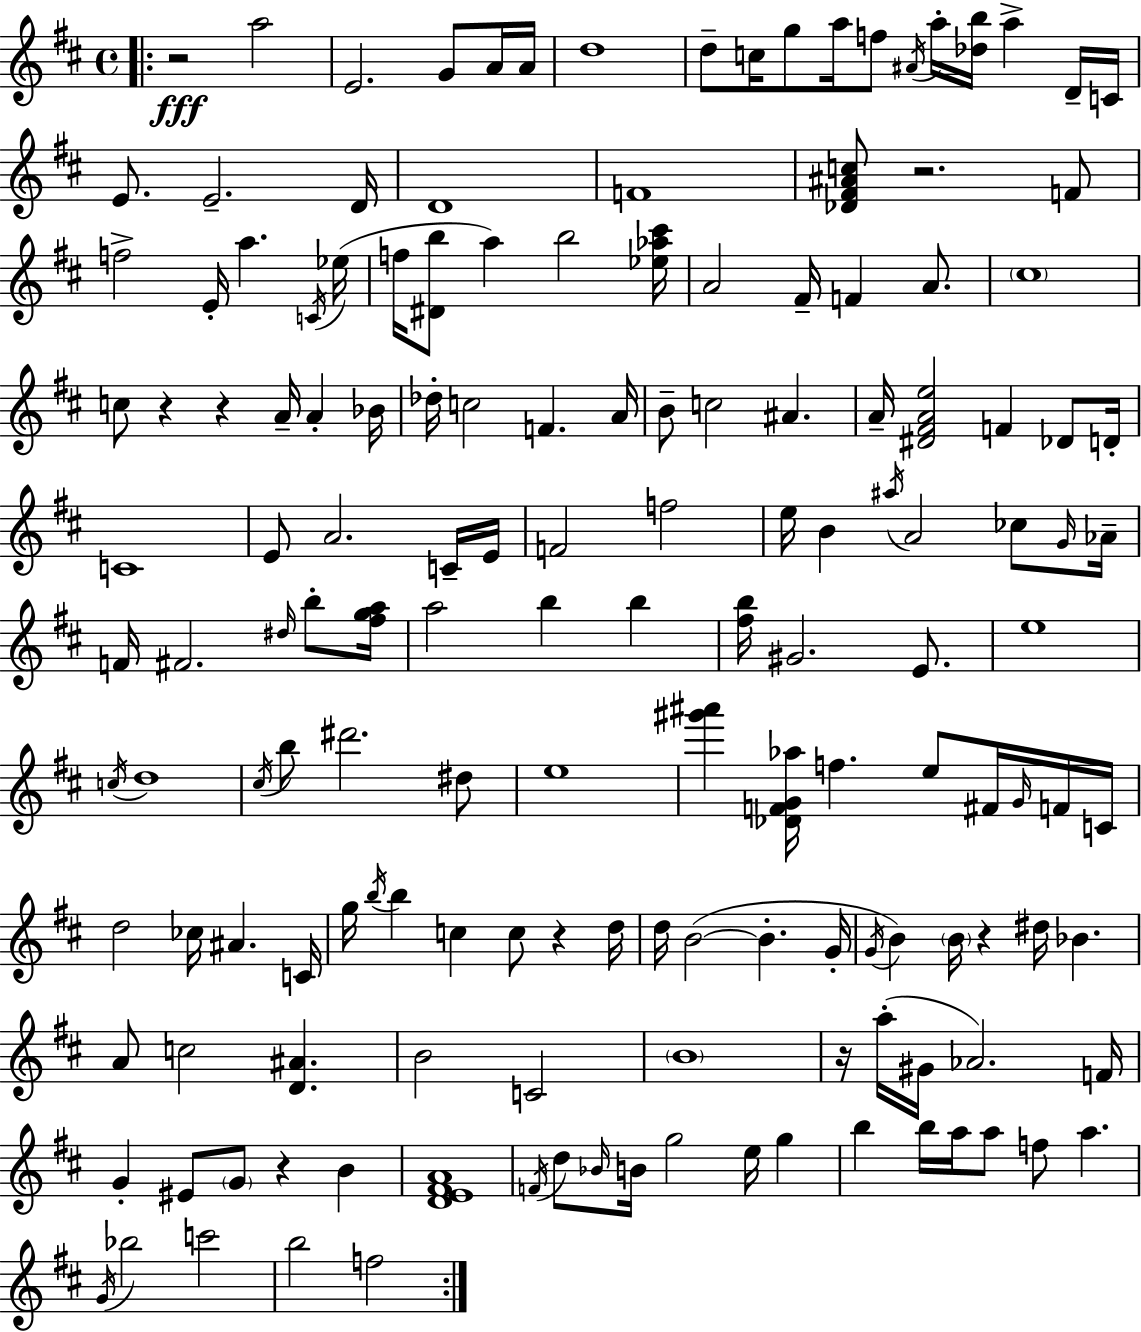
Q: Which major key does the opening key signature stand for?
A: D major